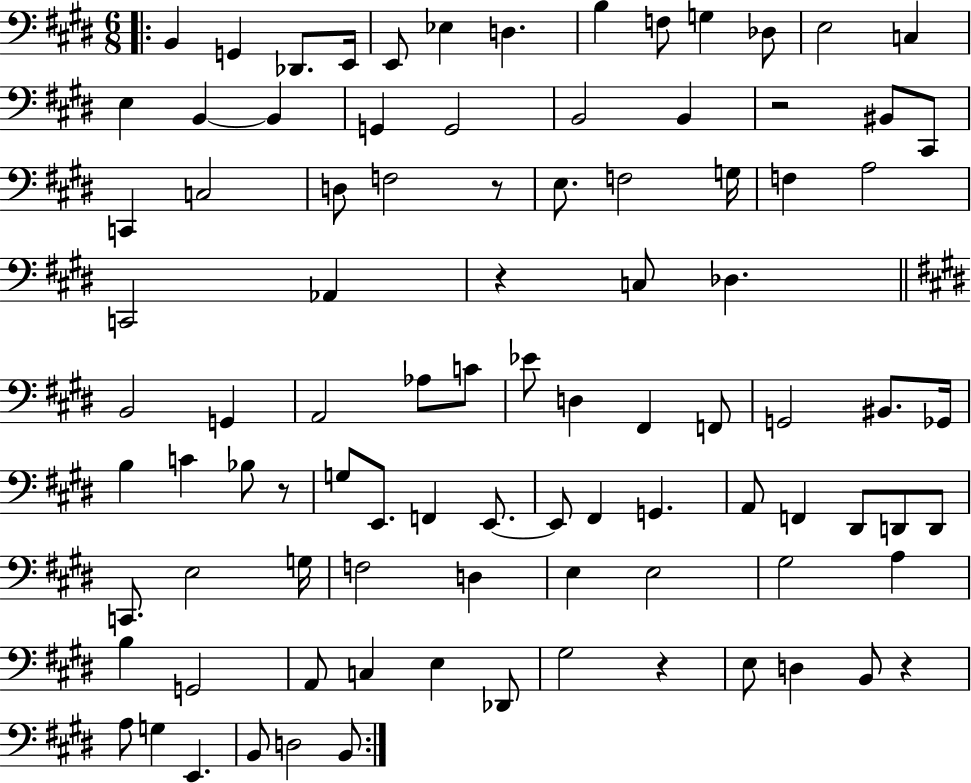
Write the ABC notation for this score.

X:1
T:
M:6/8
L:1/8
K:E clef=bass
|: B,,2 =G,,2 _D,,3/2 E,,/2 | E,, _E,2 =D,3 | B,2 =F, =G,2 _D, | E,4 =C,2 |
E,2 B,,2- B,,2 | =G,,2 =G,,4 | B,,4 B,,2 | z4 ^B,, C,, |
=C,,2 =C,4 | =D, =F,4 z | E,3/2 =F,4 =G,/2 | =F,2 A,4 |
=C,,4 _A,,2 | z2 =C, _D,3 ||
K:E clef=bass
B,,4 =G,,2 | A,,4 _A, =C | _E =D,2 F,,2 =F,, | =G,,4 ^B,,3/2 _G,,/2 |
B,2 =C2 _B, z | =G, E,,3/2 =F,,2 E,,3/2- | E,, F,,2 =G,,3 | A,, =F,,2 D,, =D,, =D,, |
=C,,3/2 E,4 =G,/2 | =F,4 =D,2 | E,2 E,4 | G,4 A,2 |
B,2 =G,,4 | A,, =C,2 E,2 _D,, | G,4 z2 | E, =D,2 B,, z2 |
A, =G,2 E,,3 | B,, =D,4 B,, :|